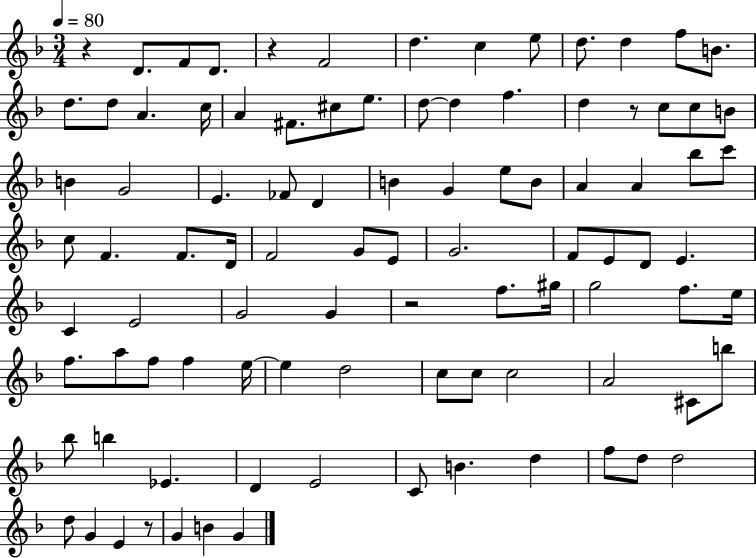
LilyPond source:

{
  \clef treble
  \numericTimeSignature
  \time 3/4
  \key f \major
  \tempo 4 = 80
  r4 d'8. f'8 d'8. | r4 f'2 | d''4. c''4 e''8 | d''8. d''4 f''8 b'8. | \break d''8. d''8 a'4. c''16 | a'4 fis'8. cis''8 e''8. | d''8~ d''4 f''4. | d''4 r8 c''8 c''8 b'8 | \break b'4 g'2 | e'4. fes'8 d'4 | b'4 g'4 e''8 b'8 | a'4 a'4 bes''8 c'''8 | \break c''8 f'4. f'8. d'16 | f'2 g'8 e'8 | g'2. | f'8 e'8 d'8 e'4. | \break c'4 e'2 | g'2 g'4 | r2 f''8. gis''16 | g''2 f''8. e''16 | \break f''8. a''8 f''8 f''4 e''16~ | e''4 d''2 | c''8 c''8 c''2 | a'2 cis'8 b''8 | \break bes''8 b''4 ees'4. | d'4 e'2 | c'8 b'4. d''4 | f''8 d''8 d''2 | \break d''8 g'4 e'4 r8 | g'4 b'4 g'4 | \bar "|."
}